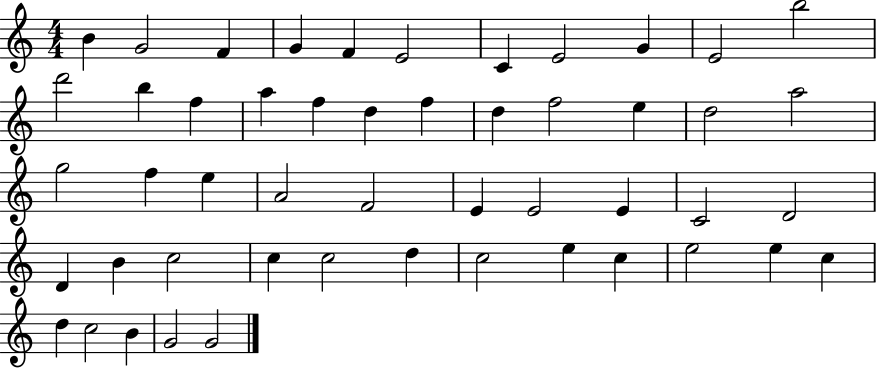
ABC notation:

X:1
T:
M:4/4
L:1/8
K:C
B2 G4 F2 | G2 F2 E4 | C2 E4 G2 | E4 b4 |
d'4 b2 f2 | a2 f2 d2 f2 | d2 f4 e2 | d4 a4 |
g4 f2 e2 | A4 F4 | E2 E4 E2 | C4 D4 |
D2 B2 c4 | c2 c4 d2 | c4 e2 c2 | e4 e2 c2 |
d2 c4 B2 | G4 G4 |]